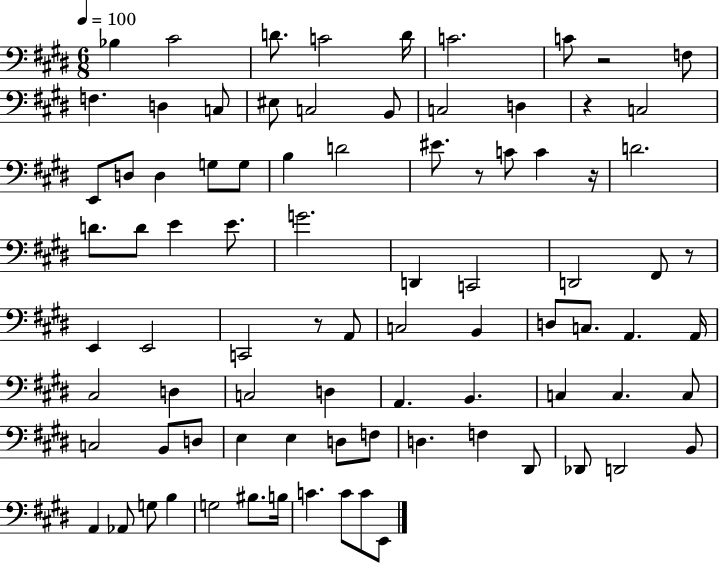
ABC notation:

X:1
T:
M:6/8
L:1/8
Q:1/4=100
K:E clef=bass
_B,2 C4 | =D3/2 =C4 =D/2 | =C6 | =C z4 =F, |
=F,3 =D,2 =C, | ^E, =C,4 B,, | =C,4 =D,2 | z2 =C,4 |
E,, =D, =D,2 =G, =G, | B,2 =D4 | ^E3/2 z =C =C2 z/2 | =D6 |
=D3/2 =D E2 E3/2 | =G6 | =D,,2 =C,,4 | =D,,4 F,, z |
E,,2 E,,4 | =C,,4 z A,, | =C,4 B,,2 | =D, =C,3/2 A,,3 A,,/2 |
C,4 =D,2 | =C,4 =D,2 | A,,3 B,,3 | =C,2 =C,3 =C, |
=C,4 B,, =D, | E,2 E,2 =D, =F, | =D,3 =F,2 ^D,, | _D,, =D,,4 B,, |
A,,2 _A,, =G, B,2 | =G,4 ^B,3/2 =B,/2 | =C3 =C =C E,, |]